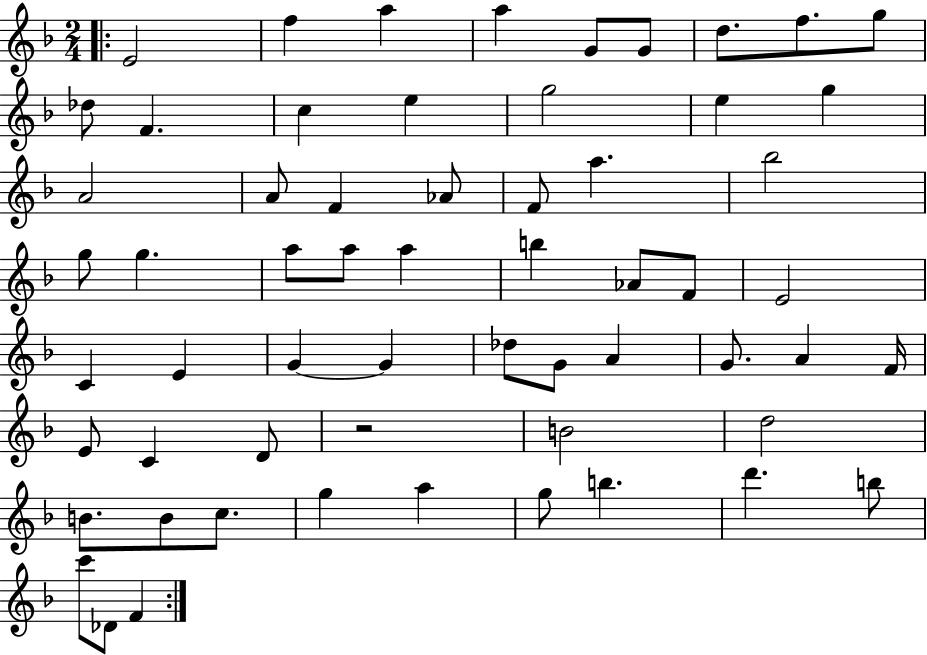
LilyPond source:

{
  \clef treble
  \numericTimeSignature
  \time 2/4
  \key f \major
  \repeat volta 2 { \bar ".|:" e'2 | f''4 a''4 | a''4 g'8 g'8 | d''8. f''8. g''8 | \break des''8 f'4. | c''4 e''4 | g''2 | e''4 g''4 | \break a'2 | a'8 f'4 aes'8 | f'8 a''4. | bes''2 | \break g''8 g''4. | a''8 a''8 a''4 | b''4 aes'8 f'8 | e'2 | \break c'4 e'4 | g'4~ g'4 | des''8 g'8 a'4 | g'8. a'4 f'16 | \break e'8 c'4 d'8 | r2 | b'2 | d''2 | \break b'8. b'8 c''8. | g''4 a''4 | g''8 b''4. | d'''4. b''8 | \break c'''8 des'8 f'4 | }
}